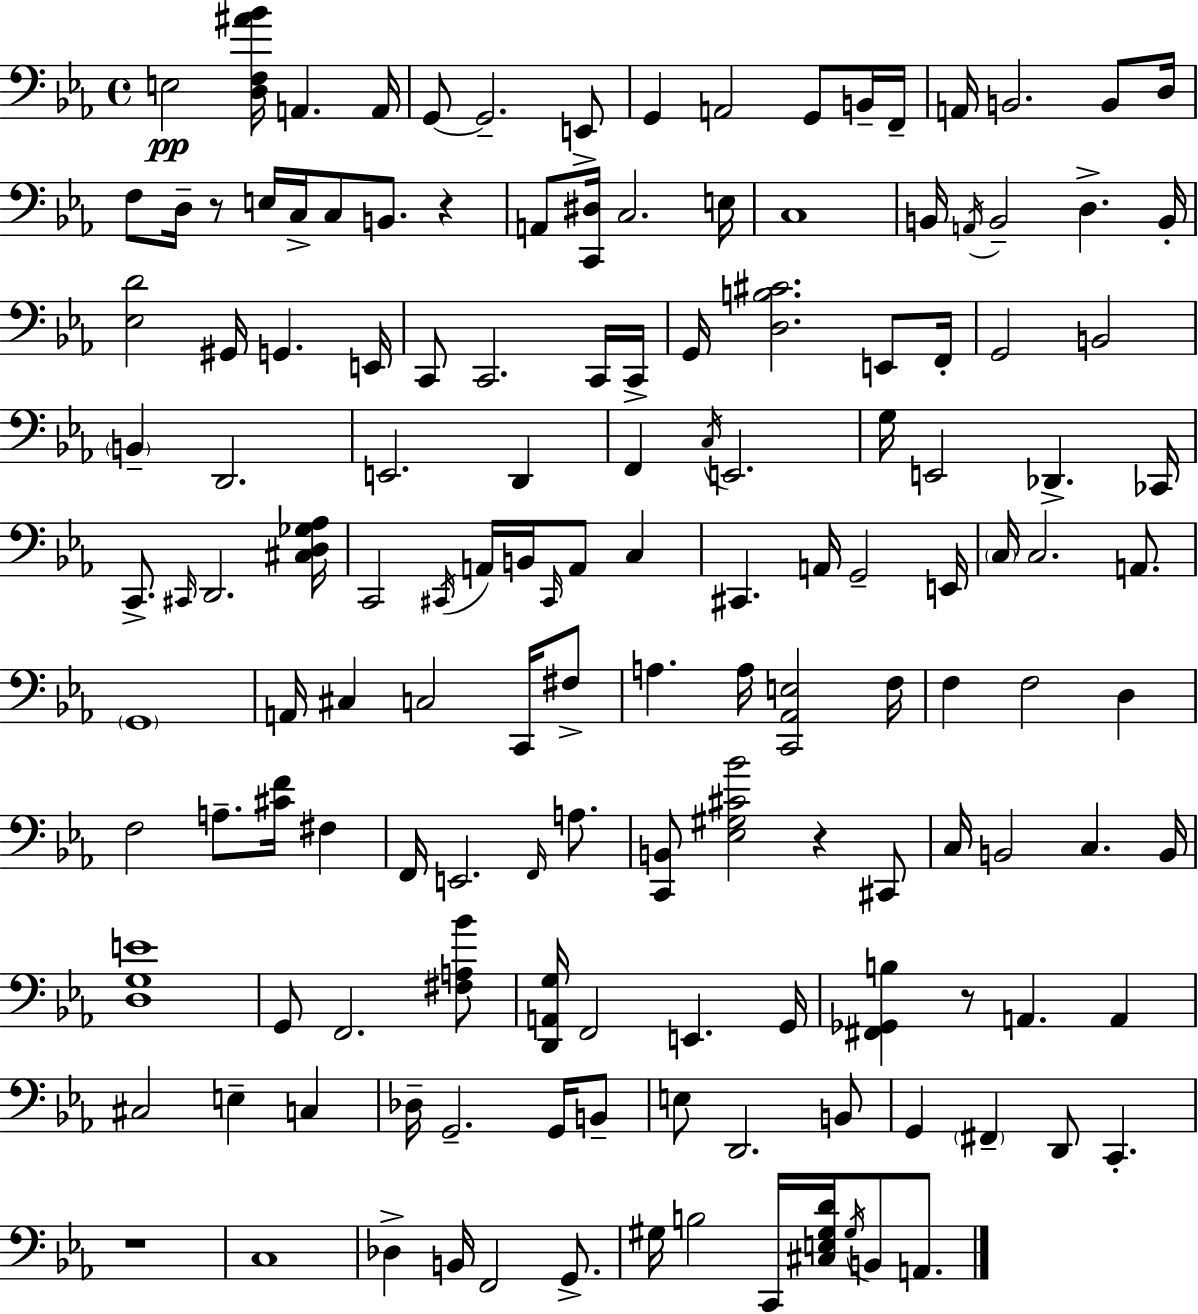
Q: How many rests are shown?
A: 5